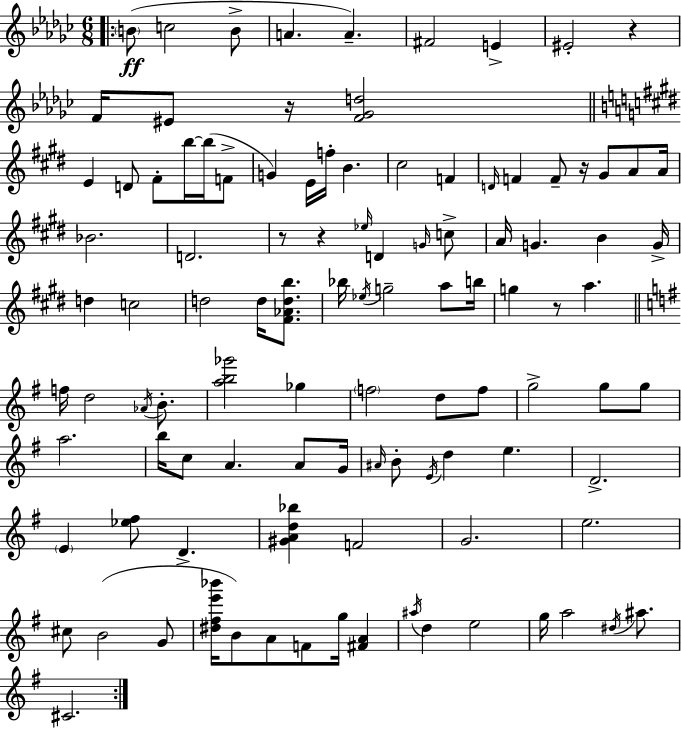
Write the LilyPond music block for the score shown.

{
  \clef treble
  \numericTimeSignature
  \time 6/8
  \key ees \minor
  \repeat volta 2 { \bar ".|:" \parenthesize b'8(\ff c''2 b'8-> | a'4. a'4.--) | fis'2 e'4-> | eis'2-. r4 | \break f'16 eis'8 r16 <f' ges' d''>2 | \bar "||" \break \key e \major e'4 d'8 fis'8-. b''16~ b''16( f'8-> | g'4) e'16 f''16-. b'4. | cis''2 f'4 | \grace { d'16 } f'4 f'8-- r16 gis'8 a'8 a'16 | \break bes'2. | d'2. | r8 r4 \grace { ees''16 } d'4 \grace { g'16 } c''8-> | a'16 g'4. b'4 g'16-> | \break d''4 c''2 | d''2 d''16 <fis' aes' d'' b''>8. | bes''16 \acciaccatura { ees''16 } g''2-- a''8 b''16 | g''4 r8 a''4. | \break \bar "||" \break \key g \major f''16 d''2 \acciaccatura { aes'16 } b'8.-. | <a'' b'' ges'''>2 ges''4 | \parenthesize f''2 d''8 f''8 | g''2-> g''8 g''8 | \break a''2. | b''16 c''8 a'4. a'8 g'16 | \grace { ais'16 } b'8-. \acciaccatura { e'16 } d''4 e''4. | d'2.-> | \break \parenthesize e'4 <ees'' fis''>8 d'4.-> | <gis' a' d'' bes''>4 f'2 | g'2. | e''2. | \break cis''8 b'2( g'8 | <dis'' fis'' e''' bes'''>16 b'8) a'8 f'8 g''16 <fis' a'>4 | \acciaccatura { ais''16 } d''4 e''2 | g''16 a''2 \acciaccatura { dis''16 } ais''8. | \break cis'2. | }
}